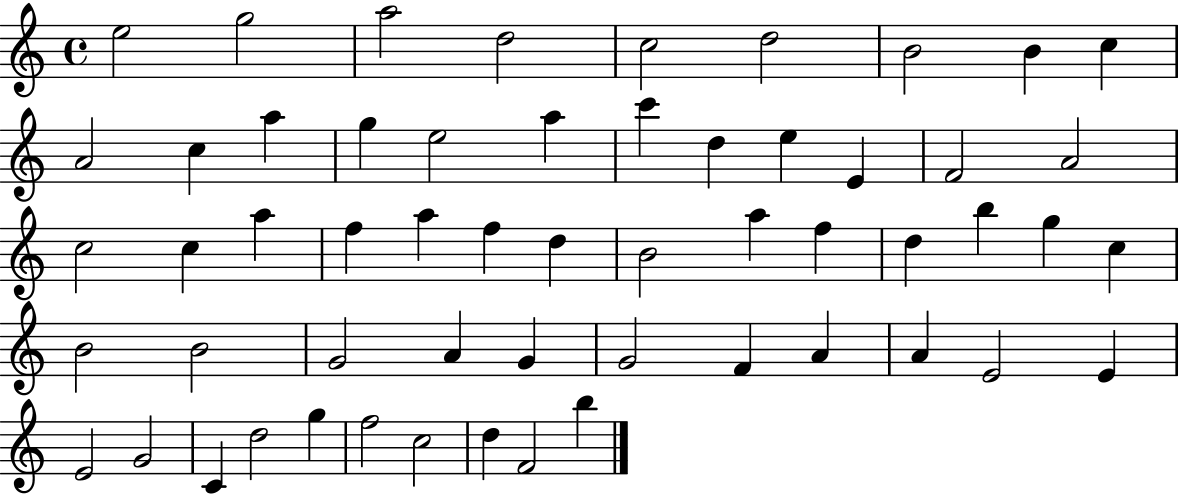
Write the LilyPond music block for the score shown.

{
  \clef treble
  \time 4/4
  \defaultTimeSignature
  \key c \major
  e''2 g''2 | a''2 d''2 | c''2 d''2 | b'2 b'4 c''4 | \break a'2 c''4 a''4 | g''4 e''2 a''4 | c'''4 d''4 e''4 e'4 | f'2 a'2 | \break c''2 c''4 a''4 | f''4 a''4 f''4 d''4 | b'2 a''4 f''4 | d''4 b''4 g''4 c''4 | \break b'2 b'2 | g'2 a'4 g'4 | g'2 f'4 a'4 | a'4 e'2 e'4 | \break e'2 g'2 | c'4 d''2 g''4 | f''2 c''2 | d''4 f'2 b''4 | \break \bar "|."
}